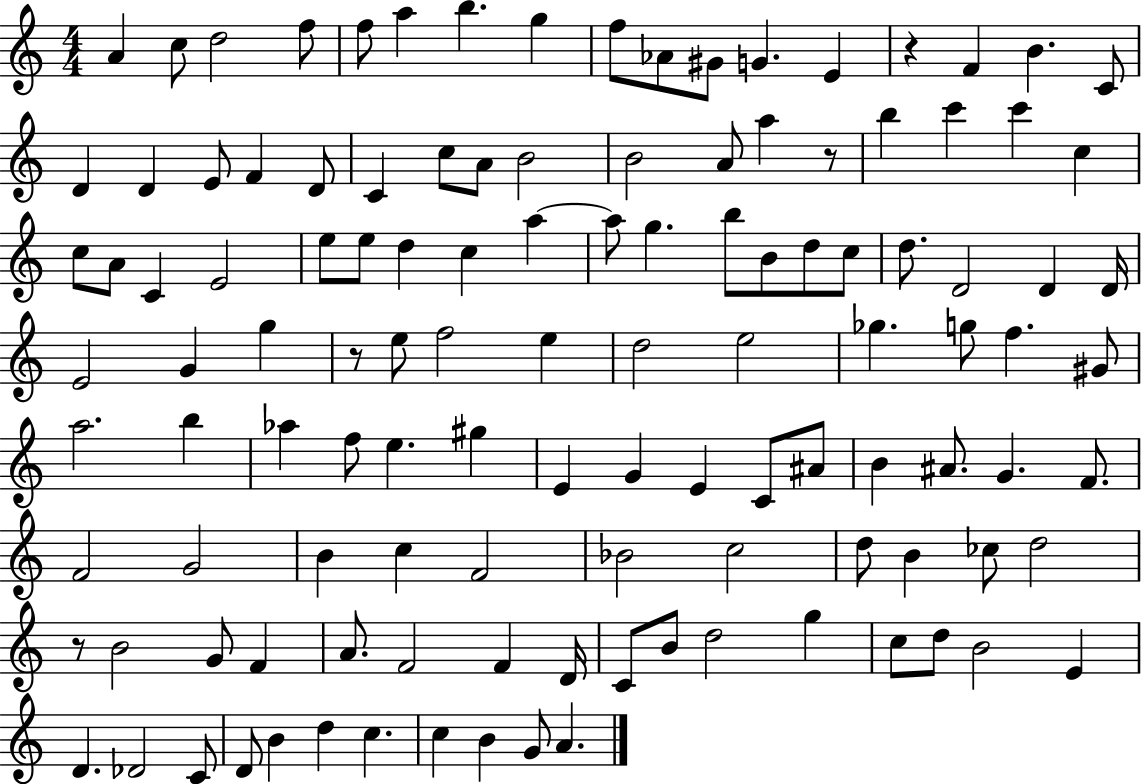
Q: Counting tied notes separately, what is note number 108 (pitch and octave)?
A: D4